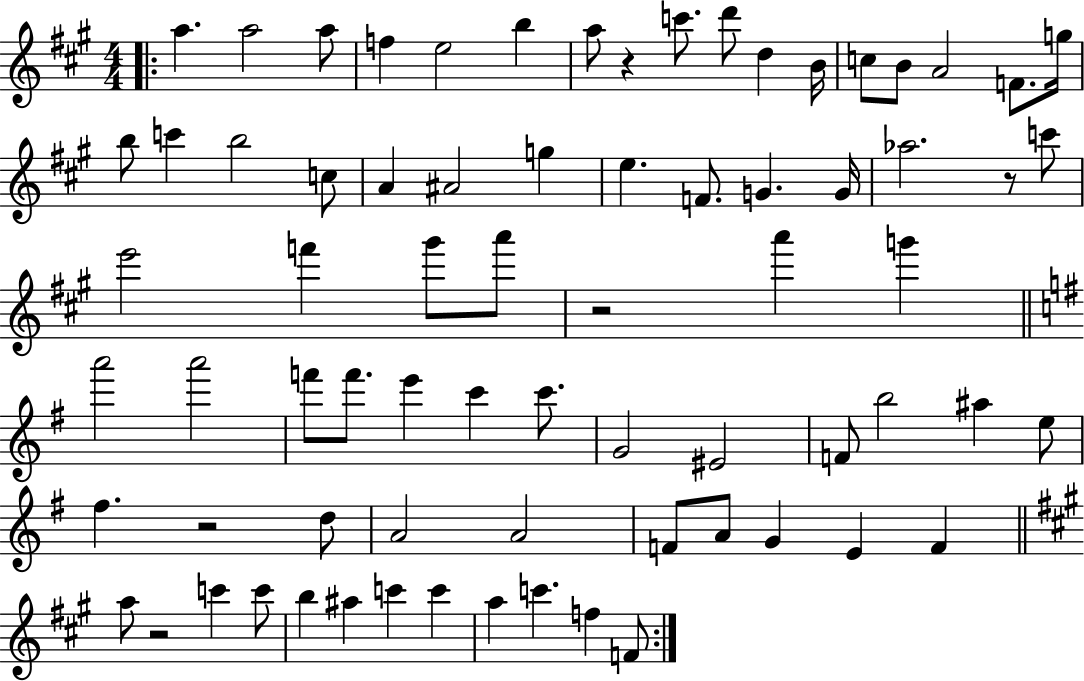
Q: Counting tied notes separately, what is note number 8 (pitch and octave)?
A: C6